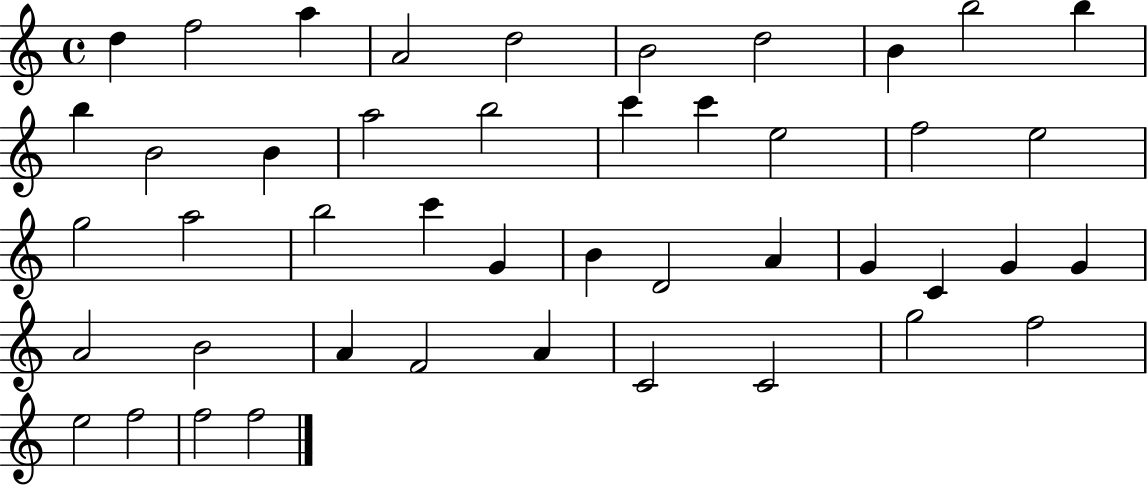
D5/q F5/h A5/q A4/h D5/h B4/h D5/h B4/q B5/h B5/q B5/q B4/h B4/q A5/h B5/h C6/q C6/q E5/h F5/h E5/h G5/h A5/h B5/h C6/q G4/q B4/q D4/h A4/q G4/q C4/q G4/q G4/q A4/h B4/h A4/q F4/h A4/q C4/h C4/h G5/h F5/h E5/h F5/h F5/h F5/h